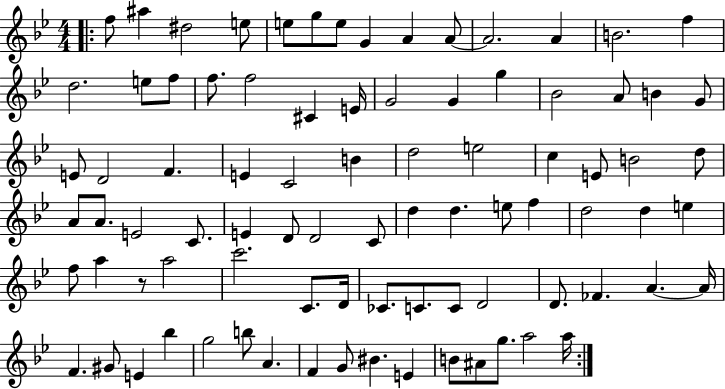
F5/e A#5/q D#5/h E5/e E5/e G5/e E5/e G4/q A4/q A4/e A4/h. A4/q B4/h. F5/q D5/h. E5/e F5/e F5/e. F5/h C#4/q E4/s G4/h G4/q G5/q Bb4/h A4/e B4/q G4/e E4/e D4/h F4/q. E4/q C4/h B4/q D5/h E5/h C5/q E4/e B4/h D5/e A4/e A4/e. E4/h C4/e. E4/q D4/e D4/h C4/e D5/q D5/q. E5/e F5/q D5/h D5/q E5/q F5/e A5/q R/e A5/h C6/h. C4/e. D4/s Cb4/e. C4/e. C4/e D4/h D4/e. Fb4/q. A4/q. A4/s F4/q. G#4/e E4/q Bb5/q G5/h B5/e A4/q. F4/q G4/e B#4/q. E4/q B4/e A#4/e G5/e. A5/h A5/s